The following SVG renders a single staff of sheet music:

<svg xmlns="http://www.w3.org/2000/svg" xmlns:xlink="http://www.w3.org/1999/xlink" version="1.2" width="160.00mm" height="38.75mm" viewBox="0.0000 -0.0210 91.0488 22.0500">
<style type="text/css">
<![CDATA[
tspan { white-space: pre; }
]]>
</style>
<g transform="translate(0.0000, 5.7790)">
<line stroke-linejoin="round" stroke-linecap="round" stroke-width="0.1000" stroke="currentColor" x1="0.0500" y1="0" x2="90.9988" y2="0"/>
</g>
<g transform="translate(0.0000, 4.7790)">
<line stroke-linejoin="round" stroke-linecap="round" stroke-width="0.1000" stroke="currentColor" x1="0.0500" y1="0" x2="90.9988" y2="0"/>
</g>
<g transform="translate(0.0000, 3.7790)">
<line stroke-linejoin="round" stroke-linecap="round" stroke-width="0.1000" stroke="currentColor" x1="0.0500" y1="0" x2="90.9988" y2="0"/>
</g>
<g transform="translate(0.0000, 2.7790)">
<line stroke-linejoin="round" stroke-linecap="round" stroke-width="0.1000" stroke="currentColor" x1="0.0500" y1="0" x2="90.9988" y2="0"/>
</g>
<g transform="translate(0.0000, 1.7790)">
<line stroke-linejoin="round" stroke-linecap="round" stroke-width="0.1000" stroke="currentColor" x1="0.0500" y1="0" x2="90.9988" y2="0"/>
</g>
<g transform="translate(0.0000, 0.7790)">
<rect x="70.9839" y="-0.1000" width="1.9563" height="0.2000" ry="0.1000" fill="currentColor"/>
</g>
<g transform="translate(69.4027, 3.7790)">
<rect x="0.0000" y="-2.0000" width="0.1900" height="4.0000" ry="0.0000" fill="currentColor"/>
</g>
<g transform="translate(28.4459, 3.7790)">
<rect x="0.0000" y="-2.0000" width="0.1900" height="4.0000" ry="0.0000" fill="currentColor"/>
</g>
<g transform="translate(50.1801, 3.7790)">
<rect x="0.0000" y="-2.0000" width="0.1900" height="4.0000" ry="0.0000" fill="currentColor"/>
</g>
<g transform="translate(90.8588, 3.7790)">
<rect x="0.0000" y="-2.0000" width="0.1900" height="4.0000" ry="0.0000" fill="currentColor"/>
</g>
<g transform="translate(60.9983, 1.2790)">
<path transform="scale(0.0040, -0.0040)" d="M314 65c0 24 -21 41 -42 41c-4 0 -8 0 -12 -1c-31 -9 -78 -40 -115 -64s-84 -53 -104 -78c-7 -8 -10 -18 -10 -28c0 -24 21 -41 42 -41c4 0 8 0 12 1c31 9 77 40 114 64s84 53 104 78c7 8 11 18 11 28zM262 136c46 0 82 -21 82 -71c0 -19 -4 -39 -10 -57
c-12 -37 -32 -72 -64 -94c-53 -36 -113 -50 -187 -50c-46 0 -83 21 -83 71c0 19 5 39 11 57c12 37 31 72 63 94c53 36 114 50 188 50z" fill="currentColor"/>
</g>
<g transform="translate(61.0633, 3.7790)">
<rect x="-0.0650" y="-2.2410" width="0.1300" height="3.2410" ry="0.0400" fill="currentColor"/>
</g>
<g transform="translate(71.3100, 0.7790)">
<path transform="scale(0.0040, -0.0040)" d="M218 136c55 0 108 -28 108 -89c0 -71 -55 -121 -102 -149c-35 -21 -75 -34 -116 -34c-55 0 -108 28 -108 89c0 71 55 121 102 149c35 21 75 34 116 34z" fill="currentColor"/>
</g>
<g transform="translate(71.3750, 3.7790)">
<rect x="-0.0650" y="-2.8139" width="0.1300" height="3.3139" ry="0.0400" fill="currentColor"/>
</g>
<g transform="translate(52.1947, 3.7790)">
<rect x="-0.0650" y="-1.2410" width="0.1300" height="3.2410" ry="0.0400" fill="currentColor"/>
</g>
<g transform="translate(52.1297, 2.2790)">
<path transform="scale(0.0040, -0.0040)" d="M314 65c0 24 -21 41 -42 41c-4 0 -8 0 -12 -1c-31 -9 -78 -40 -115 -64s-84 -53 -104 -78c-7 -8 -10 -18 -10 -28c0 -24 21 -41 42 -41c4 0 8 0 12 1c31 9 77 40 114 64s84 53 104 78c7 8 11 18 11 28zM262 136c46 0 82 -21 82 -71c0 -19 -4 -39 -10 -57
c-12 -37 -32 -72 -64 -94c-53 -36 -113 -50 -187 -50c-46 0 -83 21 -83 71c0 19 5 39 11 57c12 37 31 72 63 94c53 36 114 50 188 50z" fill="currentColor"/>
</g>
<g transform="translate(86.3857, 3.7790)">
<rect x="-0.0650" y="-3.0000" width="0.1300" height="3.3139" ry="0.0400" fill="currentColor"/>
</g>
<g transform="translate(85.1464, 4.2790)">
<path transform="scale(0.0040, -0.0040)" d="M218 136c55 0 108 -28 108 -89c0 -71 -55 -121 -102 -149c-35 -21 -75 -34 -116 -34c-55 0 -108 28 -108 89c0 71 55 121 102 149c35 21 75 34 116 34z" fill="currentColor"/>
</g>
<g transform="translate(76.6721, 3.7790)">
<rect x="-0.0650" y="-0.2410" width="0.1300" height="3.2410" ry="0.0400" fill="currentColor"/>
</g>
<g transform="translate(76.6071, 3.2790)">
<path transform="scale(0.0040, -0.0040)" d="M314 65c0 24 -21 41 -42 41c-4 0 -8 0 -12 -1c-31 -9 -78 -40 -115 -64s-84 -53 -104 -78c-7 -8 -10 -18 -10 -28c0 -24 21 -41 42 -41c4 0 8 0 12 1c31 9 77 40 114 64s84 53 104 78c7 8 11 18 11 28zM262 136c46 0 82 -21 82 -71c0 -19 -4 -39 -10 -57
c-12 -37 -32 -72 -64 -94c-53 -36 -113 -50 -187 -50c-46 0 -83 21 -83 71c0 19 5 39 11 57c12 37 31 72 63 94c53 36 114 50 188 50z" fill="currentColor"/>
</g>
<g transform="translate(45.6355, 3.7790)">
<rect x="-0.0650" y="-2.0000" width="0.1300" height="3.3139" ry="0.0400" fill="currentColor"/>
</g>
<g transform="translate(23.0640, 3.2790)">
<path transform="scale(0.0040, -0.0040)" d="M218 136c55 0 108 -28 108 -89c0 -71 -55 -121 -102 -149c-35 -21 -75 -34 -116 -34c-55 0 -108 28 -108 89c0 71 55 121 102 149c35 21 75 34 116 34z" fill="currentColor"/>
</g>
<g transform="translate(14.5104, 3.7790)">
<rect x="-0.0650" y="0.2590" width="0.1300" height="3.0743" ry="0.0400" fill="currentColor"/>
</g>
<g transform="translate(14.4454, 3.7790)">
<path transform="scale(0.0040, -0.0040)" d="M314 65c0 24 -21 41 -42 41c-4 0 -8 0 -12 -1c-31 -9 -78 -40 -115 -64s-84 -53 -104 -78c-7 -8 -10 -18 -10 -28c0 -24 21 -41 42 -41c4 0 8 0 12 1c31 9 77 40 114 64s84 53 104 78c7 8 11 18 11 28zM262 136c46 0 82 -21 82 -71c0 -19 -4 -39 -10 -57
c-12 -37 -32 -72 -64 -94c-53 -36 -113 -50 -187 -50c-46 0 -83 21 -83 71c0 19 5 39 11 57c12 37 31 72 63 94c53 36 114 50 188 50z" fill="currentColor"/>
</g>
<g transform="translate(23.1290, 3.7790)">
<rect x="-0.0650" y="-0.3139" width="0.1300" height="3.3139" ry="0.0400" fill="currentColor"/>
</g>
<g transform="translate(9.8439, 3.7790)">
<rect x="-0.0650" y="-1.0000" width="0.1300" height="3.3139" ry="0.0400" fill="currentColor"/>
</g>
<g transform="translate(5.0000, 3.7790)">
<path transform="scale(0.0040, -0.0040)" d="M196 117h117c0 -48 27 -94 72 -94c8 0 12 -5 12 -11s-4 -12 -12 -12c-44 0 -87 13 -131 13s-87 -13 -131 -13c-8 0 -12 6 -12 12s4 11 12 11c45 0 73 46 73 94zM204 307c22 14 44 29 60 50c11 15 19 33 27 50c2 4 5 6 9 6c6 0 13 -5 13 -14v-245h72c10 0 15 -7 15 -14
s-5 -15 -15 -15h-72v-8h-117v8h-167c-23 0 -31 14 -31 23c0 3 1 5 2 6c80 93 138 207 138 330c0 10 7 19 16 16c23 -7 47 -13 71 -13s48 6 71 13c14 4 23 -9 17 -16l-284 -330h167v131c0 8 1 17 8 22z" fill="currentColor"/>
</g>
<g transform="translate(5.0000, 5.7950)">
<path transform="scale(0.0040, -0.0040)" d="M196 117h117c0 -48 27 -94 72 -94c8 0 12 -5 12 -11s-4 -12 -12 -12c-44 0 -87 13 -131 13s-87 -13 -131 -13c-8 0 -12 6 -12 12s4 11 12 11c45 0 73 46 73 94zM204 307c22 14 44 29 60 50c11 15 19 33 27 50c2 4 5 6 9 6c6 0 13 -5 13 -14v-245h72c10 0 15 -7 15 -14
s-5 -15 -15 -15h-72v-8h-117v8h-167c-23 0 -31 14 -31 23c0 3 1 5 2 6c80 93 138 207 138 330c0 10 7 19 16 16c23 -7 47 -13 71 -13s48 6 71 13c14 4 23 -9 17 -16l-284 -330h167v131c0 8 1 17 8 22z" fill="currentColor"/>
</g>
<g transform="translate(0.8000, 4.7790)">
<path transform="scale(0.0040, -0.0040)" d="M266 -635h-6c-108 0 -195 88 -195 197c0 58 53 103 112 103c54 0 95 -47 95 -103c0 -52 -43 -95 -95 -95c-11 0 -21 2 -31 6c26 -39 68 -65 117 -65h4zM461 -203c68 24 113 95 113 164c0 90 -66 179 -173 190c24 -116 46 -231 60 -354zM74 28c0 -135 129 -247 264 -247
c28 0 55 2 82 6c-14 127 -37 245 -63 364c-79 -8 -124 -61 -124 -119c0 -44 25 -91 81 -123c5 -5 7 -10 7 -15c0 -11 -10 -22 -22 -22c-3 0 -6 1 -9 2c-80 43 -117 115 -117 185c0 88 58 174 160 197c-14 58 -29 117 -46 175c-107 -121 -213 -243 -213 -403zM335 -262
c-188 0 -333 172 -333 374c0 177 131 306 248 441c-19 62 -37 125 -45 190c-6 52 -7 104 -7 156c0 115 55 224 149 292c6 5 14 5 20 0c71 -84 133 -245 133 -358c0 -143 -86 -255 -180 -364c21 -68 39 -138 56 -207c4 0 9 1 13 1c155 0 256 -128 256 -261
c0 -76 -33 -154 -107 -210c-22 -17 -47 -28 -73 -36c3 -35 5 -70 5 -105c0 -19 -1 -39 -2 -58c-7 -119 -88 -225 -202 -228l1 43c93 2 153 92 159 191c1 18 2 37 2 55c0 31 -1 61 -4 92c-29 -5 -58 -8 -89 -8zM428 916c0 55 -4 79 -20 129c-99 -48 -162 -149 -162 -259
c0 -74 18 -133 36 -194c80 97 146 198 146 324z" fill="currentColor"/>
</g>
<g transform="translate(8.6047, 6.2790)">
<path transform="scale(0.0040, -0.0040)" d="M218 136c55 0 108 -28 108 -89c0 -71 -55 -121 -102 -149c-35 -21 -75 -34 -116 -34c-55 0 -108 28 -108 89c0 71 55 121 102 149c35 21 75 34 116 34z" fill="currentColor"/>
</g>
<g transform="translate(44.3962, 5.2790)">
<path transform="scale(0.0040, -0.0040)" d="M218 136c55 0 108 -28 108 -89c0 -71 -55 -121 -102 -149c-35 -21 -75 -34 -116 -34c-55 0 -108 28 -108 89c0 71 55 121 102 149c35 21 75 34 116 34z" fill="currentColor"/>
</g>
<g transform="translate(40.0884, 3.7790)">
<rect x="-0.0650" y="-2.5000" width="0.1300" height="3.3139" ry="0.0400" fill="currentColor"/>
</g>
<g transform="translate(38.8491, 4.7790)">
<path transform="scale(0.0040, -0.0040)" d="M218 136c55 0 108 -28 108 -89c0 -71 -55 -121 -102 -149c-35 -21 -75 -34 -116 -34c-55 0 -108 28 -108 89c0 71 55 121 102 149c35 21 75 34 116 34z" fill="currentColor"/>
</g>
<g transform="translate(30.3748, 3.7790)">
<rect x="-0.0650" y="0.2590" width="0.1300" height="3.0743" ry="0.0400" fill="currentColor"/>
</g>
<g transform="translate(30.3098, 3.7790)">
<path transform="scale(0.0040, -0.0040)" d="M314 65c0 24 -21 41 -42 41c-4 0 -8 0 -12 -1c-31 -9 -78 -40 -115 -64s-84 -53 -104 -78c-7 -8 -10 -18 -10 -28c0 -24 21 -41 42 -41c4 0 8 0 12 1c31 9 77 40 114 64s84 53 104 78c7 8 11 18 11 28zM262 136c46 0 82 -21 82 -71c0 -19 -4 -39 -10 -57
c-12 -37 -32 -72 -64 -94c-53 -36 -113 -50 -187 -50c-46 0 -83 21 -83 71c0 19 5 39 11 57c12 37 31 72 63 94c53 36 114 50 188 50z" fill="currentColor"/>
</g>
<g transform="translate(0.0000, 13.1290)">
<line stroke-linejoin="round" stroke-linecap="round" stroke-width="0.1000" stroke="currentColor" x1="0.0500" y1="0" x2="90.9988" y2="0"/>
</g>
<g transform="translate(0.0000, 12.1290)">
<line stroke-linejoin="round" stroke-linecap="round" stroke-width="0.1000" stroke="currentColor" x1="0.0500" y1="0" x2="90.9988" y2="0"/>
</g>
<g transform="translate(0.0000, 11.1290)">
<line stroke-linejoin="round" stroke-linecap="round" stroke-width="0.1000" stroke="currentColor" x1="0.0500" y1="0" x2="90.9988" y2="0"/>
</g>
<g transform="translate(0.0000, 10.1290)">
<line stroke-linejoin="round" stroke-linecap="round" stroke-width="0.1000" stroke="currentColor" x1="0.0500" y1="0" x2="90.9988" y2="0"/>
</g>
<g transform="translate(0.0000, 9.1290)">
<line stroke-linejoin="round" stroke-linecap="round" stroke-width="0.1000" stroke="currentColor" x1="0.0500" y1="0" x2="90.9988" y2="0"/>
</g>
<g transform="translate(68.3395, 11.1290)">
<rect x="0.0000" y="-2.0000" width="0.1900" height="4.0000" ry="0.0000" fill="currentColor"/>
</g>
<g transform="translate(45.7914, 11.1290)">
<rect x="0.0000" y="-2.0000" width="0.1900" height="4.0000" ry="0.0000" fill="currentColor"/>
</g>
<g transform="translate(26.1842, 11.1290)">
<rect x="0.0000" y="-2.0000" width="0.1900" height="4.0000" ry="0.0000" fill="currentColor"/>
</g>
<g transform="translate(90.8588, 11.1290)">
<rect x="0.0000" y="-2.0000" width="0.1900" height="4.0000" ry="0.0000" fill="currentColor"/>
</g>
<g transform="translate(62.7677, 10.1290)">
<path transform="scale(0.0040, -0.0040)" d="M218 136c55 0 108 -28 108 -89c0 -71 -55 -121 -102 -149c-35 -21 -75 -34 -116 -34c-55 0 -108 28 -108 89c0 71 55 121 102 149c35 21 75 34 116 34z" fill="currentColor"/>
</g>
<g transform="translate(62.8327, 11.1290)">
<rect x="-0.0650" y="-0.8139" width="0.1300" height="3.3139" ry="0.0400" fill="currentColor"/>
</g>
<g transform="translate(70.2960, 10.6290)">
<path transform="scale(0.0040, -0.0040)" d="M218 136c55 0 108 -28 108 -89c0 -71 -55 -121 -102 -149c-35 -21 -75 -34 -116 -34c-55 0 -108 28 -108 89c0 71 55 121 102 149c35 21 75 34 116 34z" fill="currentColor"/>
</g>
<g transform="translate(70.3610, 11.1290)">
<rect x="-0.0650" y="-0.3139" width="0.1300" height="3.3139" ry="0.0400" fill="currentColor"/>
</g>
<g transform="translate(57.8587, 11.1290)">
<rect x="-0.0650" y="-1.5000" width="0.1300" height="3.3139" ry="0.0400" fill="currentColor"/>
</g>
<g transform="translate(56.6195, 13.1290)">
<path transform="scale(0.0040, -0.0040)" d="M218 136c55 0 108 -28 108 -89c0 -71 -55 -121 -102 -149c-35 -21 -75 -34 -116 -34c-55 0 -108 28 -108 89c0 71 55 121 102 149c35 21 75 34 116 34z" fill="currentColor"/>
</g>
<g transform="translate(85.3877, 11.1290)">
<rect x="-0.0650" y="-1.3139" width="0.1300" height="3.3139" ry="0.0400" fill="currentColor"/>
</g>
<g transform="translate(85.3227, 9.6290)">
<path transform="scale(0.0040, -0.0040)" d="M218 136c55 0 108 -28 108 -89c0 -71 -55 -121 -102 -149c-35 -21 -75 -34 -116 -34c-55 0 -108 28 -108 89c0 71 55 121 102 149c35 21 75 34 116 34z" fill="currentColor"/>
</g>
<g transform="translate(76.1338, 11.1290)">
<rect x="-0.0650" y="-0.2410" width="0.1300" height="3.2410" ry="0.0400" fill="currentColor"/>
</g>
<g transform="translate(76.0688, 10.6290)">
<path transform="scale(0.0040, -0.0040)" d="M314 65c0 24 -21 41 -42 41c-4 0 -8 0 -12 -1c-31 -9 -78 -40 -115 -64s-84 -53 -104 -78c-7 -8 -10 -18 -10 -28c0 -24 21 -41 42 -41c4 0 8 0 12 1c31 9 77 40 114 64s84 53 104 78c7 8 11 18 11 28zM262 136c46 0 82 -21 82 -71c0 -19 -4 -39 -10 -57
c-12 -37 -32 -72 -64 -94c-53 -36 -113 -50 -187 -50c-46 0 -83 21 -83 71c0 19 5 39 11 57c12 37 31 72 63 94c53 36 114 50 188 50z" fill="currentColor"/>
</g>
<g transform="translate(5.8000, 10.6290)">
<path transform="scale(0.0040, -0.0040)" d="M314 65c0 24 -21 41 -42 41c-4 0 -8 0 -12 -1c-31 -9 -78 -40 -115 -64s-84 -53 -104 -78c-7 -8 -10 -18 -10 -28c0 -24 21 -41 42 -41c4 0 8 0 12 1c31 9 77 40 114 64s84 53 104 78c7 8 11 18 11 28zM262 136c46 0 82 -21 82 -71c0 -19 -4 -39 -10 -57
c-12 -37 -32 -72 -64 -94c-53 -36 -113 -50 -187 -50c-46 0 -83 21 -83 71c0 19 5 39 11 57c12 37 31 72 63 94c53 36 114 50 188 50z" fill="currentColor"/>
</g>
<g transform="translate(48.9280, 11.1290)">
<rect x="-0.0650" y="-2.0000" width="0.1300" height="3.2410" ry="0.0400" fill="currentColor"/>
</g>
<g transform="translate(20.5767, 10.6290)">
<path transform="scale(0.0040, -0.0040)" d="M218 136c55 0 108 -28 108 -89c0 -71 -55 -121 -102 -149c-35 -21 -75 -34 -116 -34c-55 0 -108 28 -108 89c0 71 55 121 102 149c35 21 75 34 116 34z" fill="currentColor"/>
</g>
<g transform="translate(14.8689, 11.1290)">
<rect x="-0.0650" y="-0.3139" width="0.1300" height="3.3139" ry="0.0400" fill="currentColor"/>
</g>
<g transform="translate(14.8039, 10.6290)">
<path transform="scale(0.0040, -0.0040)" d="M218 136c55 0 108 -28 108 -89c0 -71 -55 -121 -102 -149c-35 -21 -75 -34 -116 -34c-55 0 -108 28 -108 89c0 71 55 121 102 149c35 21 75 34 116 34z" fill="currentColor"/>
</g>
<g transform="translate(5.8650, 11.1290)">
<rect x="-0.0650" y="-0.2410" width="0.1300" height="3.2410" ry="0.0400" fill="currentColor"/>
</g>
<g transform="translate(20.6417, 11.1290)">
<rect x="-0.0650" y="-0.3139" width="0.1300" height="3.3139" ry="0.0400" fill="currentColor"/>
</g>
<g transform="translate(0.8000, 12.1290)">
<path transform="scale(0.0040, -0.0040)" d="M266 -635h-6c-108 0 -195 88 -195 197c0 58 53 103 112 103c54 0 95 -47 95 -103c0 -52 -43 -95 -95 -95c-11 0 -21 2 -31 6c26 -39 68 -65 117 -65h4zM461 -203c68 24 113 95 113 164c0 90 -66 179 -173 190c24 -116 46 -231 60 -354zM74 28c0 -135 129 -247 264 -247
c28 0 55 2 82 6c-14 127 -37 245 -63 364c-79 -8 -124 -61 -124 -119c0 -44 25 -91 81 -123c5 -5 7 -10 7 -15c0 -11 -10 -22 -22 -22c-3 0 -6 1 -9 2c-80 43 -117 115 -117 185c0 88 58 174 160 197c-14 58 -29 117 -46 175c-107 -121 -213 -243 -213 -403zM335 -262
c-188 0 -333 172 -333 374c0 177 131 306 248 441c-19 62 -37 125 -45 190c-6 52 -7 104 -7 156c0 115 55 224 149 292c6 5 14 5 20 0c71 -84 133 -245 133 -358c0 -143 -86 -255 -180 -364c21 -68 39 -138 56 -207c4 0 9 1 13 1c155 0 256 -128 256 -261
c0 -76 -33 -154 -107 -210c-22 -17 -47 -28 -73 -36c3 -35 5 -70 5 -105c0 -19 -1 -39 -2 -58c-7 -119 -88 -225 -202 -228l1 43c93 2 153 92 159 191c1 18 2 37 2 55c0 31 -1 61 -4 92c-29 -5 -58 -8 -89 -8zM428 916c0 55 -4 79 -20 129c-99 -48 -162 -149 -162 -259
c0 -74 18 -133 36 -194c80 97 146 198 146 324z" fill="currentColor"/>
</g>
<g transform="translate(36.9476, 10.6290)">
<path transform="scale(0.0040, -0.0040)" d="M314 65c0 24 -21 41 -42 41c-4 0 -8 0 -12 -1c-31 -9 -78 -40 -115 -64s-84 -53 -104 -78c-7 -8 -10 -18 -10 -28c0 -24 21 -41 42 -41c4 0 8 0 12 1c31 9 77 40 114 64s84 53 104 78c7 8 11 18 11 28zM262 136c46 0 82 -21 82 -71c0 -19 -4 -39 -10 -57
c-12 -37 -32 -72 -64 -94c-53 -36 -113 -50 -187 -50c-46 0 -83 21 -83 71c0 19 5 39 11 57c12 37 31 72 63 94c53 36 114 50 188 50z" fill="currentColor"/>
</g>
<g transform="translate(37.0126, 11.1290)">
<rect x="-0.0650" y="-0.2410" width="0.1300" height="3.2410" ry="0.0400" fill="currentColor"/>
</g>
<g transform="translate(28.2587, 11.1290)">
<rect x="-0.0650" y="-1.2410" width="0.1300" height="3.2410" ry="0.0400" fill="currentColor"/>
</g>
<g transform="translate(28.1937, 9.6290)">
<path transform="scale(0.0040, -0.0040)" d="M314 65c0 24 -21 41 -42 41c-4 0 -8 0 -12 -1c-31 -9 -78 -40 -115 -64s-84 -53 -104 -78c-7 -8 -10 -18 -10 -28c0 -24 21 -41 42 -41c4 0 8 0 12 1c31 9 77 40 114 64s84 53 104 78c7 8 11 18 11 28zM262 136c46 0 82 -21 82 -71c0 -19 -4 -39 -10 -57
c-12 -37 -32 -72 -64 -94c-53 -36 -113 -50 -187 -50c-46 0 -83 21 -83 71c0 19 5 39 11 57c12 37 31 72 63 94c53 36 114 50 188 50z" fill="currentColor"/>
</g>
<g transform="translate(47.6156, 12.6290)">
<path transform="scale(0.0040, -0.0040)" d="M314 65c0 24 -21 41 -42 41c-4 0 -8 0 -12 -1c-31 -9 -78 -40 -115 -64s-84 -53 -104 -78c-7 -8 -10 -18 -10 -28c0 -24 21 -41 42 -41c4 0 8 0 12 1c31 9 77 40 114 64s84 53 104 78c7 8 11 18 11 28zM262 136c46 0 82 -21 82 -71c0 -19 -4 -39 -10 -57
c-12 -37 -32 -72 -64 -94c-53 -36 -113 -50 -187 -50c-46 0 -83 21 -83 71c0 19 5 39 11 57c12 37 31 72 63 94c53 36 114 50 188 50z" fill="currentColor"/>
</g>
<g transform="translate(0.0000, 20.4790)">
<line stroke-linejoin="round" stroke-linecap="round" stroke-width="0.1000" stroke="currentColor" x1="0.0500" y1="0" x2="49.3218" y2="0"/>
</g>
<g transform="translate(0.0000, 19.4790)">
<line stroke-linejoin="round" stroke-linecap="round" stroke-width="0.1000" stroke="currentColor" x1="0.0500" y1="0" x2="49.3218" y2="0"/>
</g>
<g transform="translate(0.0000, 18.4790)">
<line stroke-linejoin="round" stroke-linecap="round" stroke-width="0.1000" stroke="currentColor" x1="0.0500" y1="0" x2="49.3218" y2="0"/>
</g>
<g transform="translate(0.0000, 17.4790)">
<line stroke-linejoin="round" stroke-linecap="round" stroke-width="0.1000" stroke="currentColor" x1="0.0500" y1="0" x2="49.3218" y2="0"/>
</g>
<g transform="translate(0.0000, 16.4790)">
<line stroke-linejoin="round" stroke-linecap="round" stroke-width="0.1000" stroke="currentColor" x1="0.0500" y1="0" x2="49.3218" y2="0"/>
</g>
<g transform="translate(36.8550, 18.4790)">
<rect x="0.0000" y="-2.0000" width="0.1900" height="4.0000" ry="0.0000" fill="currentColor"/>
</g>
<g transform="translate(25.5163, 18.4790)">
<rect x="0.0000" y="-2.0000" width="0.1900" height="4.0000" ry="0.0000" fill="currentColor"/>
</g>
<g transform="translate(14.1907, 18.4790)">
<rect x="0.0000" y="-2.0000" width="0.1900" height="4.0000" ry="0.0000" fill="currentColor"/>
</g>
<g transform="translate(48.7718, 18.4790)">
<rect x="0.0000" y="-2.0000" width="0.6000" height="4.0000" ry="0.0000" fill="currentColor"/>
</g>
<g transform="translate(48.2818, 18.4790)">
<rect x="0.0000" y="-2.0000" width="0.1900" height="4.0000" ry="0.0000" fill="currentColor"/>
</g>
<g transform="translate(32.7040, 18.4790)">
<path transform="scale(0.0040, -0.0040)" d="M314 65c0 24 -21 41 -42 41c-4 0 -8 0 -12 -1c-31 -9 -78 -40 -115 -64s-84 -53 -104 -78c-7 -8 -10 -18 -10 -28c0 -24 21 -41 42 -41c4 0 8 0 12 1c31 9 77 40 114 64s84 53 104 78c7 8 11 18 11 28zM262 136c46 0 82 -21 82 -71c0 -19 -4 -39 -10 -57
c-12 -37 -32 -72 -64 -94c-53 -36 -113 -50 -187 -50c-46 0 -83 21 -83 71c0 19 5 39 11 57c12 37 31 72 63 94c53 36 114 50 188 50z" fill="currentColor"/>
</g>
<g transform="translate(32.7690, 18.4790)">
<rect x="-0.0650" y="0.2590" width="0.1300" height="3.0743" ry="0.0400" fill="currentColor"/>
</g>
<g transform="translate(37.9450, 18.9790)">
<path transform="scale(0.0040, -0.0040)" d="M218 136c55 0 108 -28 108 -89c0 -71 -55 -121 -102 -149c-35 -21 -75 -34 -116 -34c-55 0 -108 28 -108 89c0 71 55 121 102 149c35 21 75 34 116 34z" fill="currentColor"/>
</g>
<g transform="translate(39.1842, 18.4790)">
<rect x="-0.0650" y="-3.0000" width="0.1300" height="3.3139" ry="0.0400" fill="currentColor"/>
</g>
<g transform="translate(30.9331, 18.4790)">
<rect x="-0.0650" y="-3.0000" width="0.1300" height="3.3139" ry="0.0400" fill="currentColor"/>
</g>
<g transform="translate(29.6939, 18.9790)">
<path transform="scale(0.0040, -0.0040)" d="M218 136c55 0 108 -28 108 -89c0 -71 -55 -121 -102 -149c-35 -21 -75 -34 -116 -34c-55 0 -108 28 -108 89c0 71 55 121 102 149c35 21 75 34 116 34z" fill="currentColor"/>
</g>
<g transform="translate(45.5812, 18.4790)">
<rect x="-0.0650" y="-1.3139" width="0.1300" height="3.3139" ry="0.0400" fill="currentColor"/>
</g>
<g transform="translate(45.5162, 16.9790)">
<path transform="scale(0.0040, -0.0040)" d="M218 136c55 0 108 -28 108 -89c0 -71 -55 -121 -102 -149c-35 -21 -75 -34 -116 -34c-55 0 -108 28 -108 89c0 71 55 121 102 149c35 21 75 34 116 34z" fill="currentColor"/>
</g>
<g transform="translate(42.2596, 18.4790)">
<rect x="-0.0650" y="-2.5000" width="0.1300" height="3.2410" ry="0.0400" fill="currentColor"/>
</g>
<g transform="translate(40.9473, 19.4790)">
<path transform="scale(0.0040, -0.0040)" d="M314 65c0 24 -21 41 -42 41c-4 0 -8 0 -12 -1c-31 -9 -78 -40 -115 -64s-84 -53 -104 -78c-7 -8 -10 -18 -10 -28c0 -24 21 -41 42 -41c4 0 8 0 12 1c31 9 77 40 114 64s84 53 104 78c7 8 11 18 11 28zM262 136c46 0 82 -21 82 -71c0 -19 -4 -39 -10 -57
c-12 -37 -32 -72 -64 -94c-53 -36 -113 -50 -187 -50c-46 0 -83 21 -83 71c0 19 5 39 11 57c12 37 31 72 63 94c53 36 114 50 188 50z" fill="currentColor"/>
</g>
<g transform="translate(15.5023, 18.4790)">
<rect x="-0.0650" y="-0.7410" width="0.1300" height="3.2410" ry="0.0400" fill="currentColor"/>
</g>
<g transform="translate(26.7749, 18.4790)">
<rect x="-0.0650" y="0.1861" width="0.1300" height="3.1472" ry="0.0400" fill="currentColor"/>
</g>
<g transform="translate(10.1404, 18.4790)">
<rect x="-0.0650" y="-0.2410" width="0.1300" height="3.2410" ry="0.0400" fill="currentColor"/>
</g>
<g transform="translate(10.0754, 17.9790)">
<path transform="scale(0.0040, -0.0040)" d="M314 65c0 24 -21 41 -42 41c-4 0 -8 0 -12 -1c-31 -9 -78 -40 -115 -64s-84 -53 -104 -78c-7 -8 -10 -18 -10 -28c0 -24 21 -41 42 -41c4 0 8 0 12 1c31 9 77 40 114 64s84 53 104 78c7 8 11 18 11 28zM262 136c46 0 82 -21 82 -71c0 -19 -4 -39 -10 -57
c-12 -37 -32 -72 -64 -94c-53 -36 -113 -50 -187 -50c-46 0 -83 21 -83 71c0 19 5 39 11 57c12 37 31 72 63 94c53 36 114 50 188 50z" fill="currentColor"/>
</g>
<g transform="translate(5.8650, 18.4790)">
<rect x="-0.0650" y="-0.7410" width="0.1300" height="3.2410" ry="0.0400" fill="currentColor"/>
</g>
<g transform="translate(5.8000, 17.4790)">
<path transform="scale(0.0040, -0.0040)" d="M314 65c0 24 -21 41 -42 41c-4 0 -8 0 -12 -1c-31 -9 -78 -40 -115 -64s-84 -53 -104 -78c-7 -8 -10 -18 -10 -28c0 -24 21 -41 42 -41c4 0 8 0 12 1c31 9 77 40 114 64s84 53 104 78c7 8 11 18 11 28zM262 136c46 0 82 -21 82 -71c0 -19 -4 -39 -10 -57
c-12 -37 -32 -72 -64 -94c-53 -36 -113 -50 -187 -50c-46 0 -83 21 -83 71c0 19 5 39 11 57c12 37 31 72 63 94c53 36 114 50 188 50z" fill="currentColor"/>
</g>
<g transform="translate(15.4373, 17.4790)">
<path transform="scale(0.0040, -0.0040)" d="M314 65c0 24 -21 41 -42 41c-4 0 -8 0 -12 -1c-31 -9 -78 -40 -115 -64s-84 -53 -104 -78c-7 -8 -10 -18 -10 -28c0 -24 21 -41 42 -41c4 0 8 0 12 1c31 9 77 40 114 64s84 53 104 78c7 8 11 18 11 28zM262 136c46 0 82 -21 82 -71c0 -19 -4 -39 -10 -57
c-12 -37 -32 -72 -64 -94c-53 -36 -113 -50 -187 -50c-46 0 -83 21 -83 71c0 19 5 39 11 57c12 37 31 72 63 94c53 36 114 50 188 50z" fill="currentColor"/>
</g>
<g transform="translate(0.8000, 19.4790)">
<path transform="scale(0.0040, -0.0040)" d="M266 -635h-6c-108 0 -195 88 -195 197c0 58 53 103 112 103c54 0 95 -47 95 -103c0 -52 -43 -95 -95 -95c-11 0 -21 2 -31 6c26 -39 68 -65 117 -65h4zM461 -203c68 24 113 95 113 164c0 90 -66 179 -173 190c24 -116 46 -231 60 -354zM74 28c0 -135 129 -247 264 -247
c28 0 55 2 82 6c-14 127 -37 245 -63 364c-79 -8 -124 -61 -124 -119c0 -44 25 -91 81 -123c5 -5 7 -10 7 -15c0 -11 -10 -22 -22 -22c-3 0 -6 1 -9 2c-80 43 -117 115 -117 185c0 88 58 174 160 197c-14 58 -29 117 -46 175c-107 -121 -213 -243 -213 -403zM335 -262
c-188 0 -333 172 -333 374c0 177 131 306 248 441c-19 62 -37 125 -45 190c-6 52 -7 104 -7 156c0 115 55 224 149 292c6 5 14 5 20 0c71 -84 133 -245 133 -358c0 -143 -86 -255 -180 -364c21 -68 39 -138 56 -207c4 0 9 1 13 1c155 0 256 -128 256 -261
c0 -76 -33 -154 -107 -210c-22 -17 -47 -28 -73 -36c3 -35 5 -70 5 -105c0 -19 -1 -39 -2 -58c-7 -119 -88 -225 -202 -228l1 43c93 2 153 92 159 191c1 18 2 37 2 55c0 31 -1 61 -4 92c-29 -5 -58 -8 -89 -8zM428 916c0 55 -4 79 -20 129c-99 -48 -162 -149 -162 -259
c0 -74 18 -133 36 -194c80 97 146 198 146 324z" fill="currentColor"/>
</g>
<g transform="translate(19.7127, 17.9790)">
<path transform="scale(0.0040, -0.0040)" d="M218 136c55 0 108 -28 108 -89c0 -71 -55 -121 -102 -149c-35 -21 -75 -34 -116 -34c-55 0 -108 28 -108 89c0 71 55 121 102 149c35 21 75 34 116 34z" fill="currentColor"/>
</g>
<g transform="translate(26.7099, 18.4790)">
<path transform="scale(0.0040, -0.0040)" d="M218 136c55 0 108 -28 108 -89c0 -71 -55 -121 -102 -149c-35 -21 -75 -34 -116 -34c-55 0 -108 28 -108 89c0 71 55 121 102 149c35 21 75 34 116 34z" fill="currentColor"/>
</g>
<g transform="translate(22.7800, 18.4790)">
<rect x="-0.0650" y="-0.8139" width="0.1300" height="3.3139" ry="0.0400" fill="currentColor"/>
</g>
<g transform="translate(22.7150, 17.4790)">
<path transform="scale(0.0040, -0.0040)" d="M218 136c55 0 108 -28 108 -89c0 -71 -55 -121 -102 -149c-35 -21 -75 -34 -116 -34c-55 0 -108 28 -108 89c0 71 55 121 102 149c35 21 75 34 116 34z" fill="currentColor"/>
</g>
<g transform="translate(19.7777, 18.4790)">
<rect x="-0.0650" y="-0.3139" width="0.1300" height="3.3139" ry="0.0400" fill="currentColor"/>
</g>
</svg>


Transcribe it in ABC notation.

X:1
T:
M:4/4
L:1/8
K:C
D2 B4 c2 | B4 G2 F2 | e4 g4 | a2 c4 A2 |
c4 c2 c2 | e4 c4 | F4 E2 d2 | c2 c4 e2 |
d4 c4 | d4 c2 d2 | B2 A2 B4 | A2 G4 e2 |]